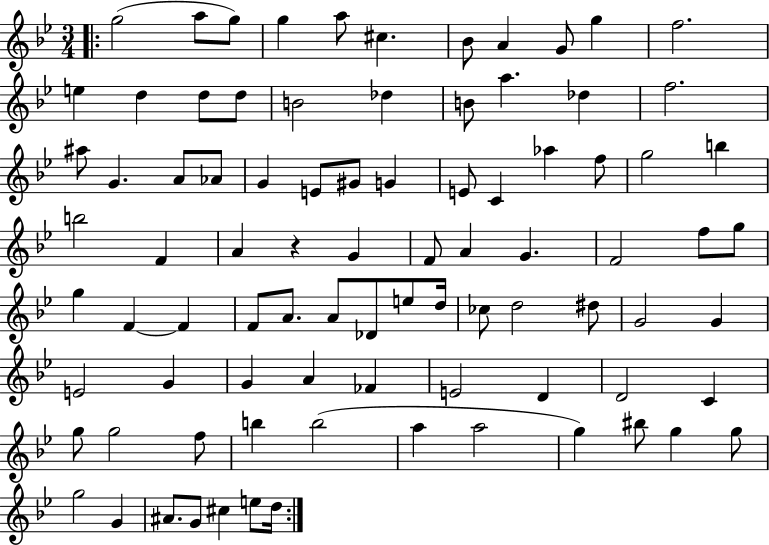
{
  \clef treble
  \numericTimeSignature
  \time 3/4
  \key bes \major
  \repeat volta 2 { \bar ".|:" g''2( a''8 g''8) | g''4 a''8 cis''4. | bes'8 a'4 g'8 g''4 | f''2. | \break e''4 d''4 d''8 d''8 | b'2 des''4 | b'8 a''4. des''4 | f''2. | \break ais''8 g'4. a'8 aes'8 | g'4 e'8 gis'8 g'4 | e'8 c'4 aes''4 f''8 | g''2 b''4 | \break b''2 f'4 | a'4 r4 g'4 | f'8 a'4 g'4. | f'2 f''8 g''8 | \break g''4 f'4~ f'4 | f'8 a'8. a'8 des'8 e''8 d''16 | ces''8 d''2 dis''8 | g'2 g'4 | \break e'2 g'4 | g'4 a'4 fes'4 | e'2 d'4 | d'2 c'4 | \break g''8 g''2 f''8 | b''4 b''2( | a''4 a''2 | g''4) bis''8 g''4 g''8 | \break g''2 g'4 | ais'8. g'8 cis''4 e''8 d''16 | }
}